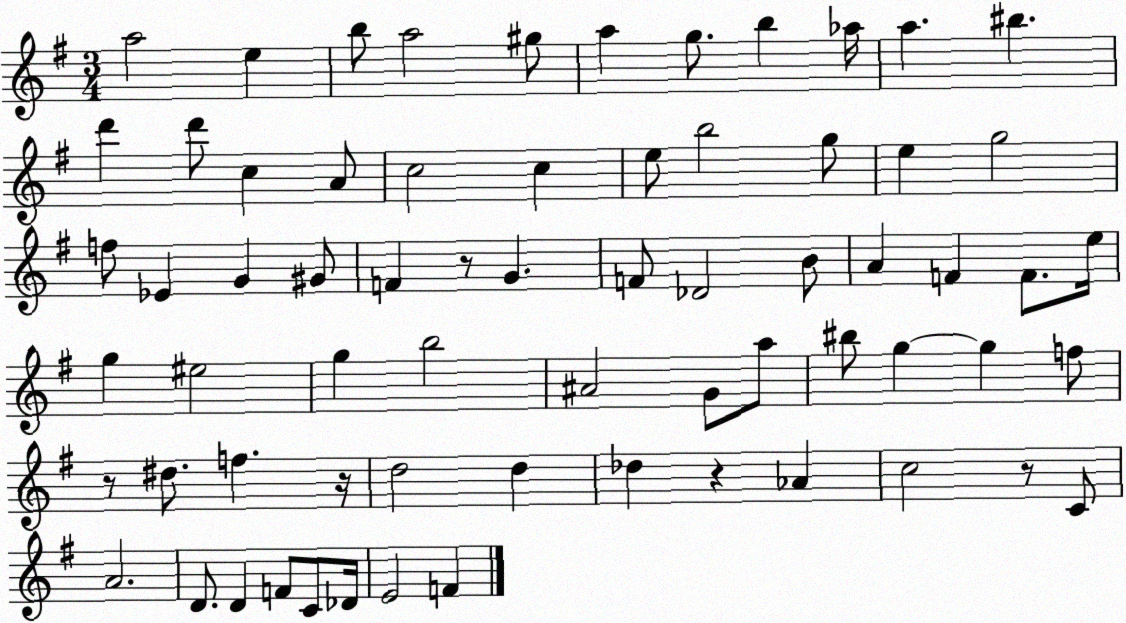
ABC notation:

X:1
T:
M:3/4
L:1/8
K:G
a4 e2 | b a4 ^g | a2 g3/2 b2 _a/2 | a3 ^b3 |
d'2 d' c2 A | c4 c2 | e b4 g | e2 g4 |
=f _E2 G2 ^G | =F2 z G3 | =F _D4 B | A2 =F2 =F3/2 e/2 |
g2 ^e4 | g2 b4 | ^A4 G =a | ^b g2- g2 =f |
z ^d3/2 =f3 z/2 | d4 d2 | _d2 z2 _A2 | c4 z C |
A6 | D3/2 D2 =F C _D/2 | E4 =F2 |]